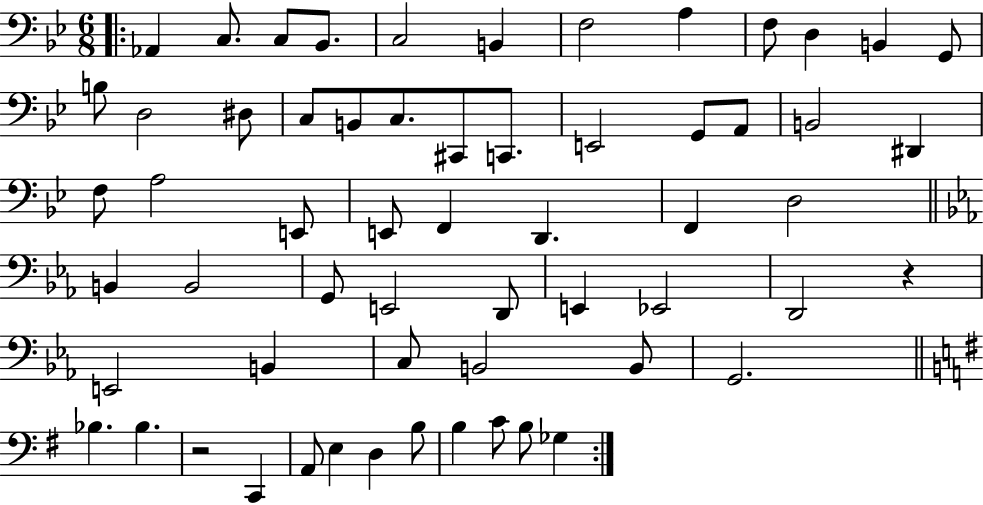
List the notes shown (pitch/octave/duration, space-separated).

Ab2/q C3/e. C3/e Bb2/e. C3/h B2/q F3/h A3/q F3/e D3/q B2/q G2/e B3/e D3/h D#3/e C3/e B2/e C3/e. C#2/e C2/e. E2/h G2/e A2/e B2/h D#2/q F3/e A3/h E2/e E2/e F2/q D2/q. F2/q D3/h B2/q B2/h G2/e E2/h D2/e E2/q Eb2/h D2/h R/q E2/h B2/q C3/e B2/h B2/e G2/h. Bb3/q. Bb3/q. R/h C2/q A2/e E3/q D3/q B3/e B3/q C4/e B3/e Gb3/q